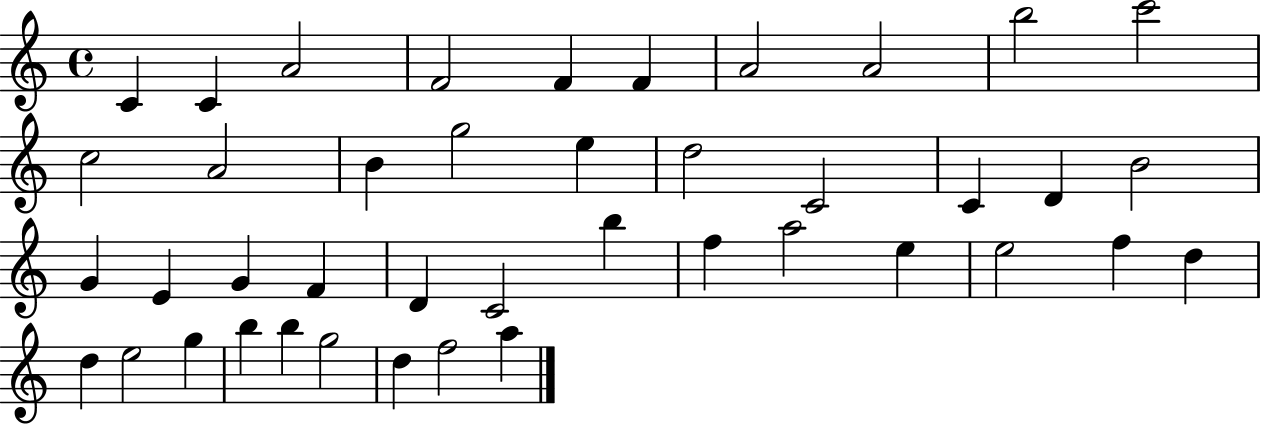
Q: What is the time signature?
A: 4/4